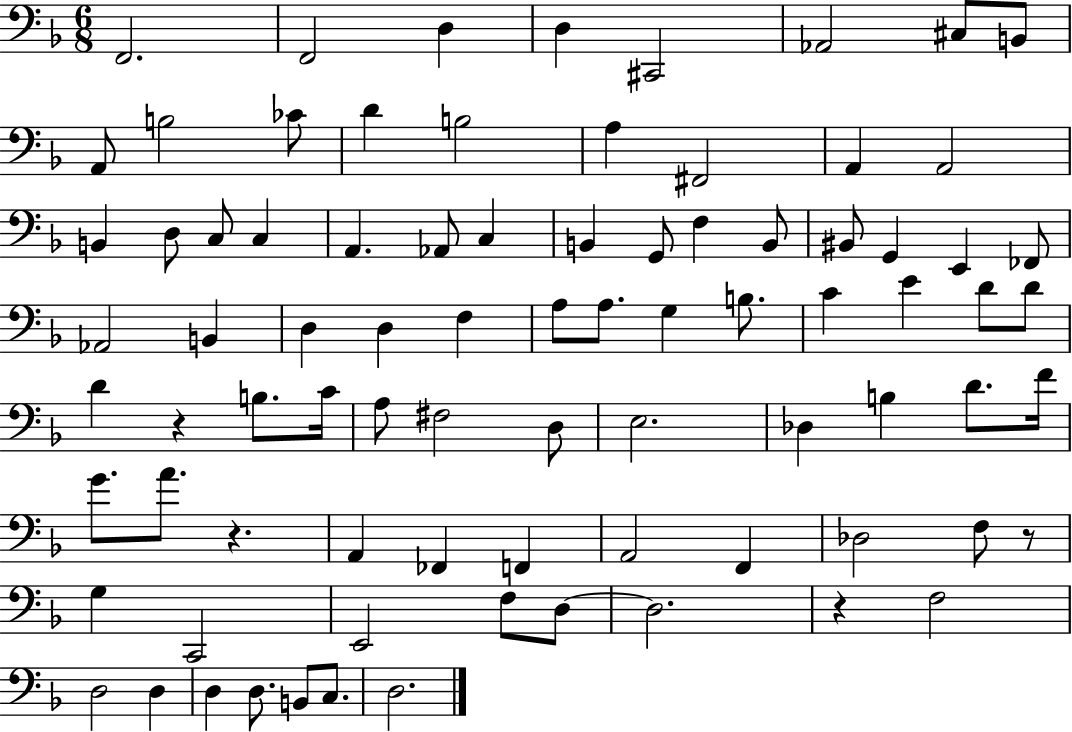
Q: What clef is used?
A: bass